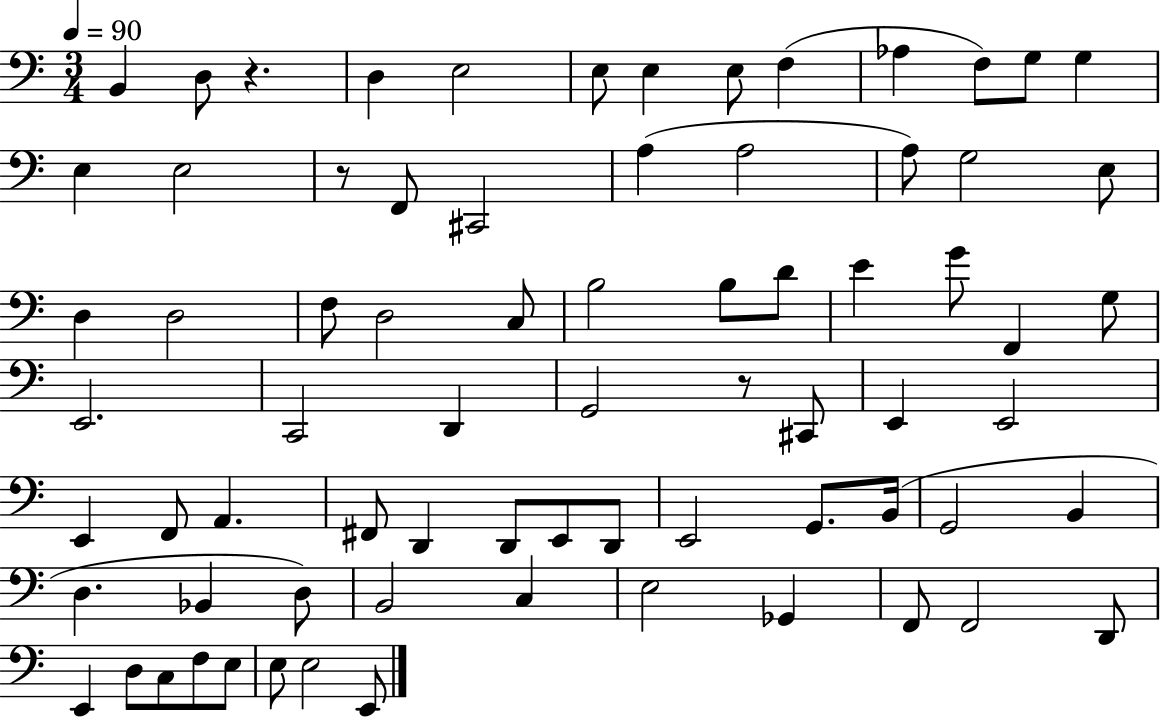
{
  \clef bass
  \numericTimeSignature
  \time 3/4
  \key c \major
  \tempo 4 = 90
  b,4 d8 r4. | d4 e2 | e8 e4 e8 f4( | aes4 f8) g8 g4 | \break e4 e2 | r8 f,8 cis,2 | a4( a2 | a8) g2 e8 | \break d4 d2 | f8 d2 c8 | b2 b8 d'8 | e'4 g'8 f,4 g8 | \break e,2. | c,2 d,4 | g,2 r8 cis,8 | e,4 e,2 | \break e,4 f,8 a,4. | fis,8 d,4 d,8 e,8 d,8 | e,2 g,8. b,16( | g,2 b,4 | \break d4. bes,4 d8) | b,2 c4 | e2 ges,4 | f,8 f,2 d,8 | \break e,4 d8 c8 f8 e8 | e8 e2 e,8 | \bar "|."
}